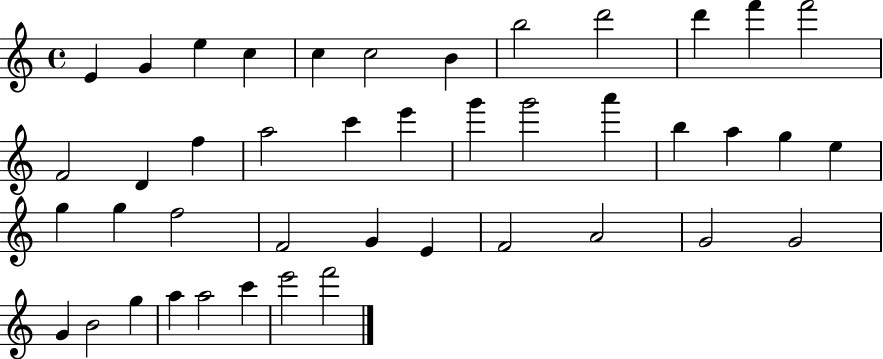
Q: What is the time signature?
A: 4/4